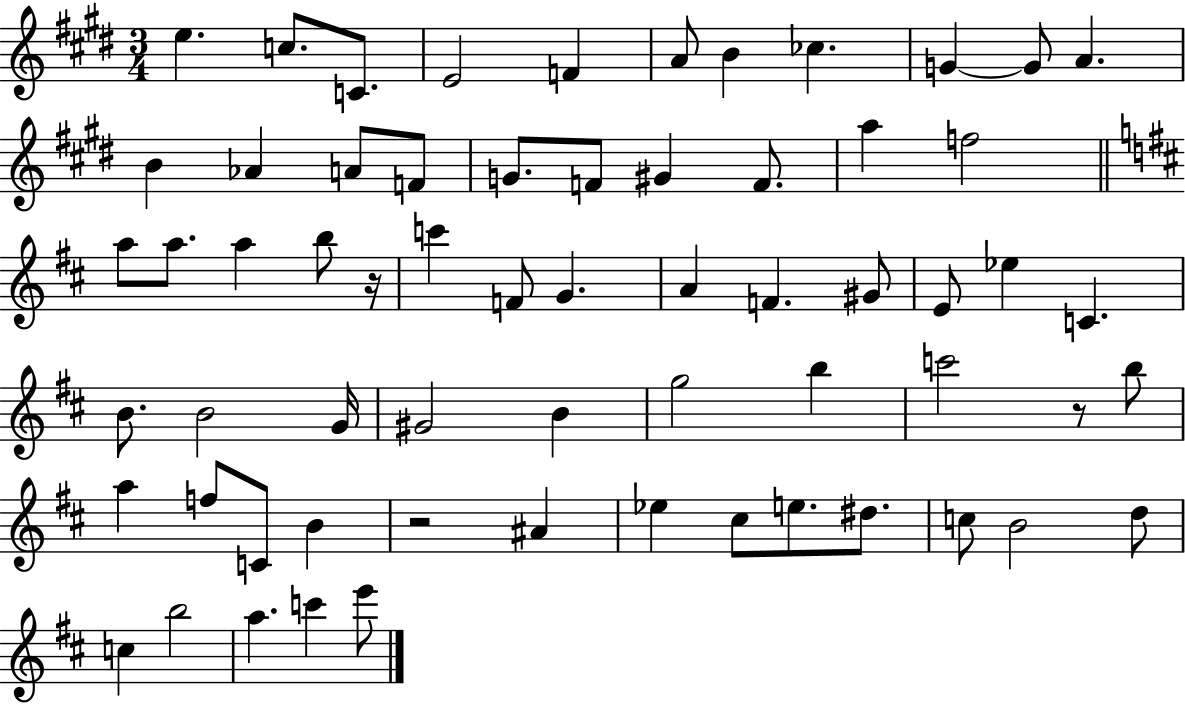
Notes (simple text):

E5/q. C5/e. C4/e. E4/h F4/q A4/e B4/q Cb5/q. G4/q G4/e A4/q. B4/q Ab4/q A4/e F4/e G4/e. F4/e G#4/q F4/e. A5/q F5/h A5/e A5/e. A5/q B5/e R/s C6/q F4/e G4/q. A4/q F4/q. G#4/e E4/e Eb5/q C4/q. B4/e. B4/h G4/s G#4/h B4/q G5/h B5/q C6/h R/e B5/e A5/q F5/e C4/e B4/q R/h A#4/q Eb5/q C#5/e E5/e. D#5/e. C5/e B4/h D5/e C5/q B5/h A5/q. C6/q E6/e